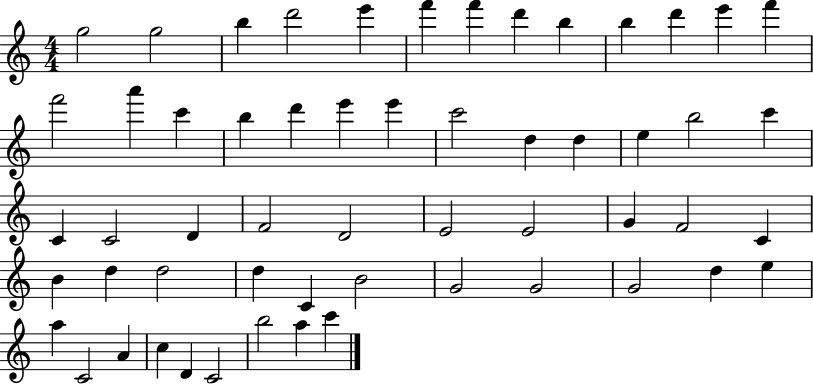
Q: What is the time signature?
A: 4/4